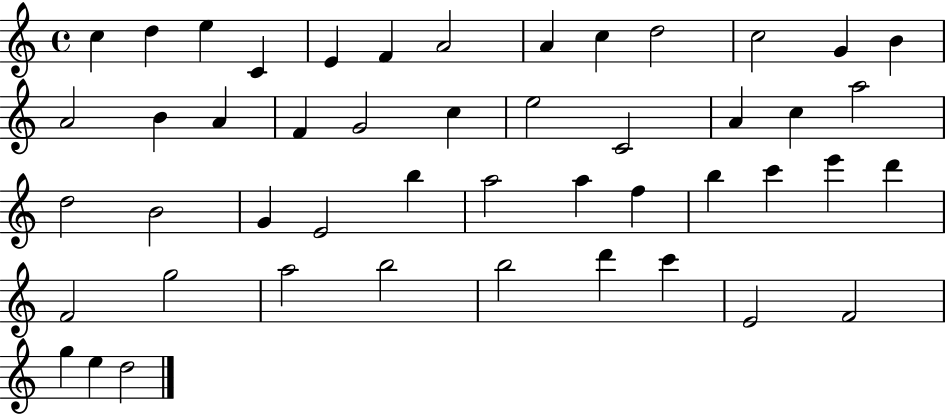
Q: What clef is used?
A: treble